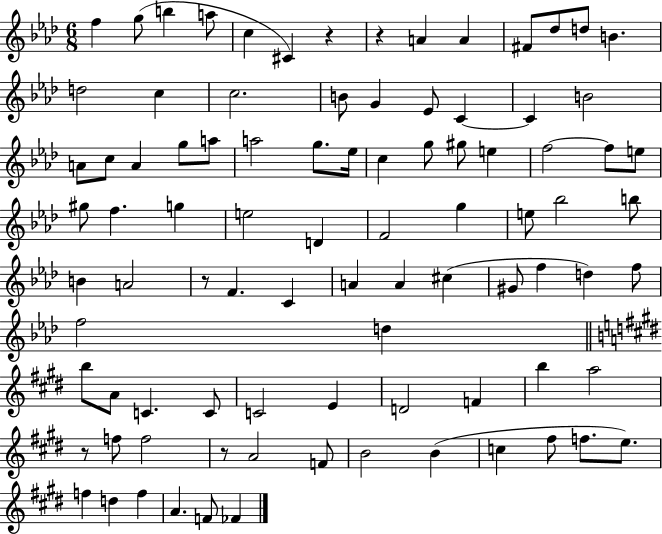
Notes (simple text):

F5/q G5/e B5/q A5/e C5/q C#4/q R/q R/q A4/q A4/q F#4/e Db5/e D5/e B4/q. D5/h C5/q C5/h. B4/e G4/q Eb4/e C4/q C4/q B4/h A4/e C5/e A4/q G5/e A5/e A5/h G5/e. Eb5/s C5/q G5/e G#5/e E5/q F5/h F5/e E5/e G#5/e F5/q. G5/q E5/h D4/q F4/h G5/q E5/e Bb5/h B5/e B4/q A4/h R/e F4/q. C4/q A4/q A4/q C#5/q G#4/e F5/q D5/q F5/e F5/h D5/q B5/e A4/e C4/q. C4/e C4/h E4/q D4/h F4/q B5/q A5/h R/e F5/e F5/h R/e A4/h F4/e B4/h B4/q C5/q F#5/e F5/e. E5/e. F5/q D5/q F5/q A4/q. F4/e Fb4/q